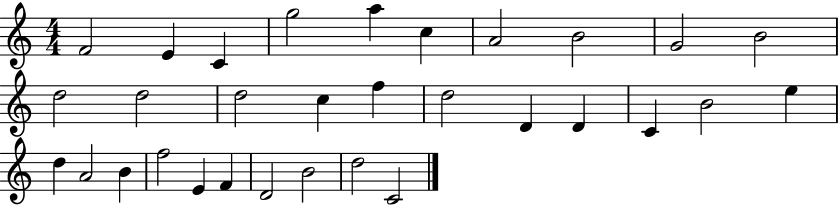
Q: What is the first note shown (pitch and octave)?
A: F4